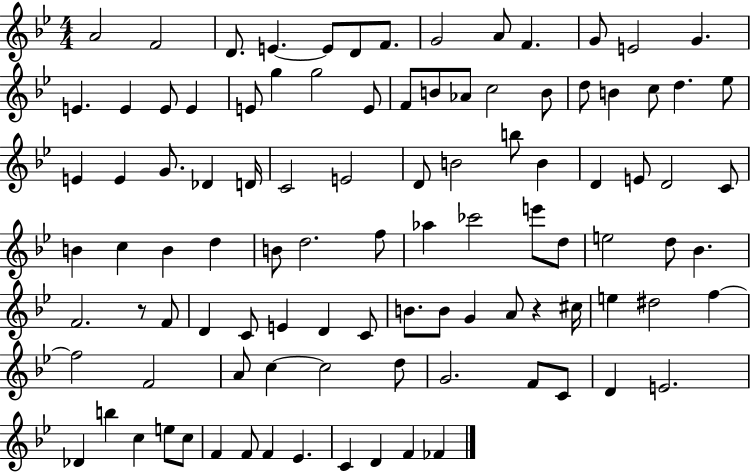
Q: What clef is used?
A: treble